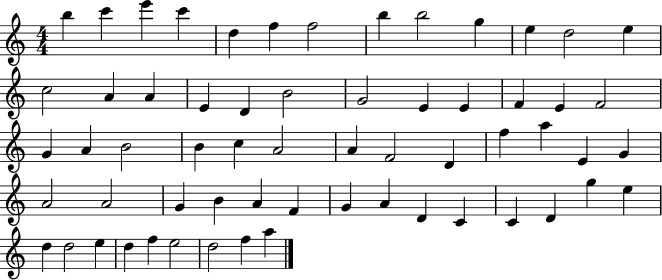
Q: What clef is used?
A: treble